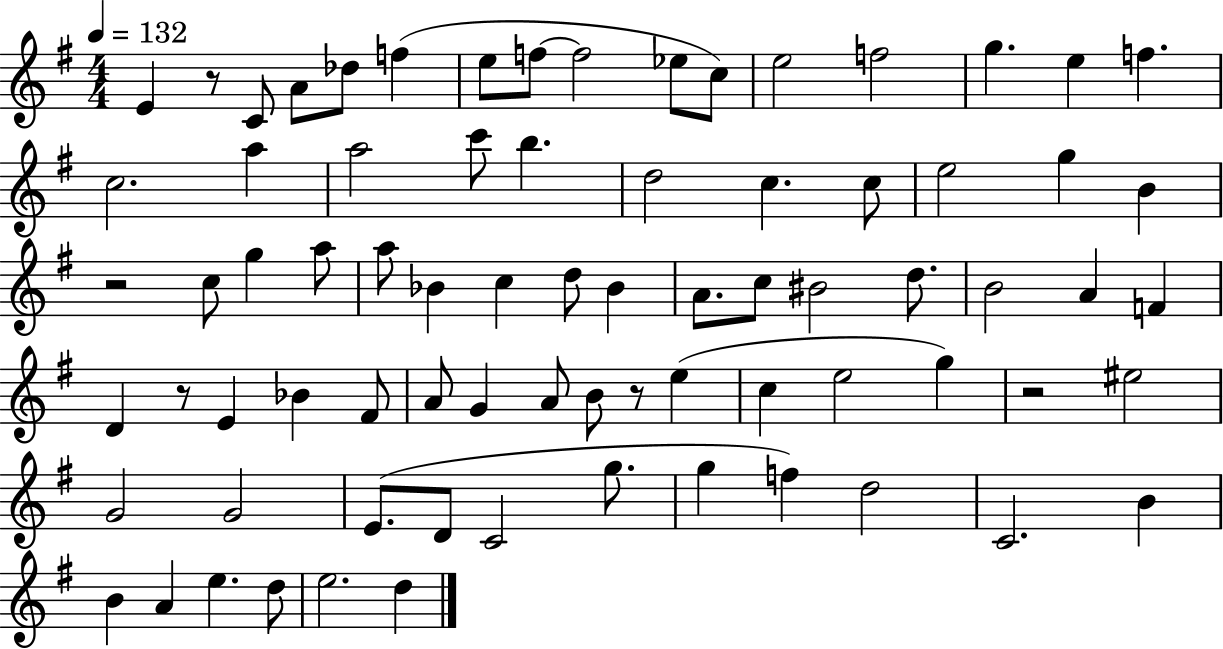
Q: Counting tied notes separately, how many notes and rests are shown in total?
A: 76